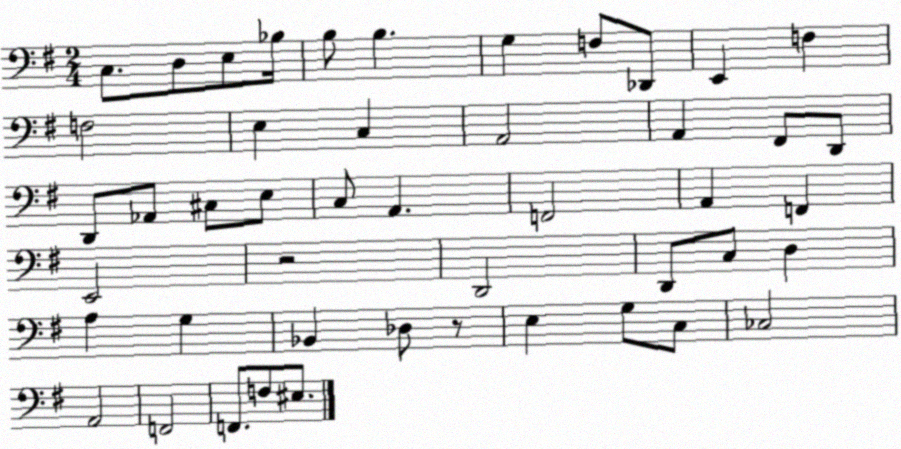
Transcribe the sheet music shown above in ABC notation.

X:1
T:
M:2/4
L:1/8
K:G clef=bass
C,3/2 D, E, _B,/2 | B, B,3 | G,2 =F, _D,, | E,,2 =F,2 |
=F,4 | E,2 C,2 | A,,4 | A,,2 F,, D,, |
D,, _A,, ^C, E, | C, A,,3 | =F,,4 | A,,2 =F,,2 |
E,,4 | z4 | D,,4 | D,, C, D,2 |
A,2 G,2 | _B,,2 _D, z | E,2 G, C, | _C,4 |
A,,4 | =F,,4 | =F,,3/2 =F, ^E,3/2 |]